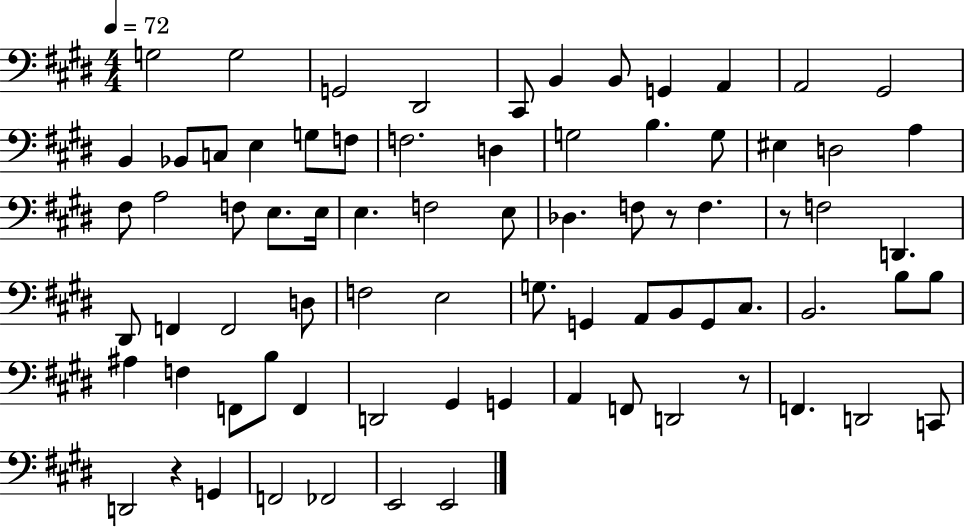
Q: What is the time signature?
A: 4/4